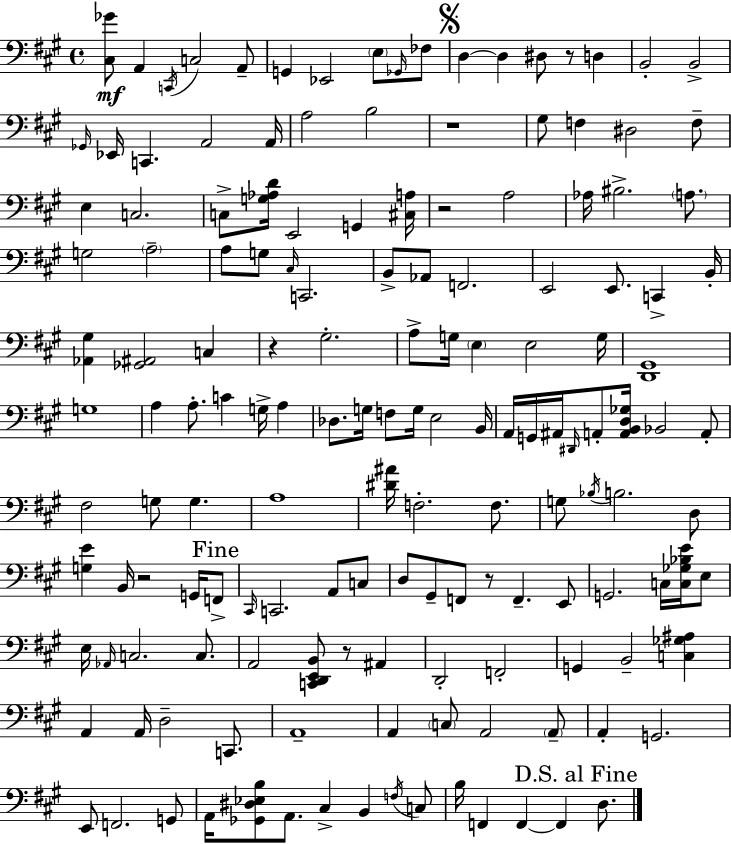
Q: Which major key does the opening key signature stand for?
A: A major